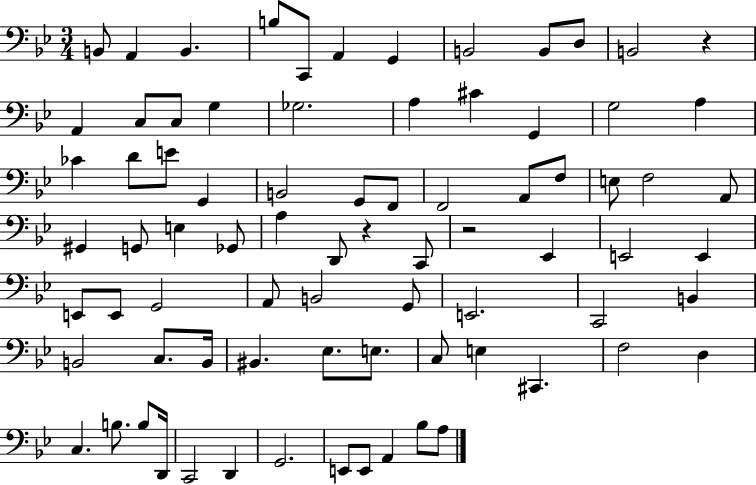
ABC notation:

X:1
T:
M:3/4
L:1/8
K:Bb clef=bass
=B,, A,,2 =B,,3 | =B, C,, A,,2 G,,2 | =B,,4 =B,, D, | =B,,4 z2 |
A,,2 C, C, G,2 | _G,6 | A,2 ^C2 G,,2 | G,4 A,2 |
_C2 D =E G,,2 | =B,,4 G,, F,, | F,,4 A,, F, | =E, F,4 A,, |
^G,,2 =G,, =E,2 _G,, | A,2 D,, z2 C,, | z4 E,,2 | =E,,4 =E,,2 |
=E,, =E,, G,,4 | A,, =B,,4 G,, | =E,,6 | C,,4 =B,,2 |
=B,,4 C,3/2 =B,,/2 | ^B,,3 E,3/2 =E,3/2 | C, =E,2 ^C,,3 | F,4 D,2 |
C,3 =B,3/2 =B, D,,/2 | C,,4 D,,2 | G,,6 | =E,, =E,, A,,2 B, A, |]